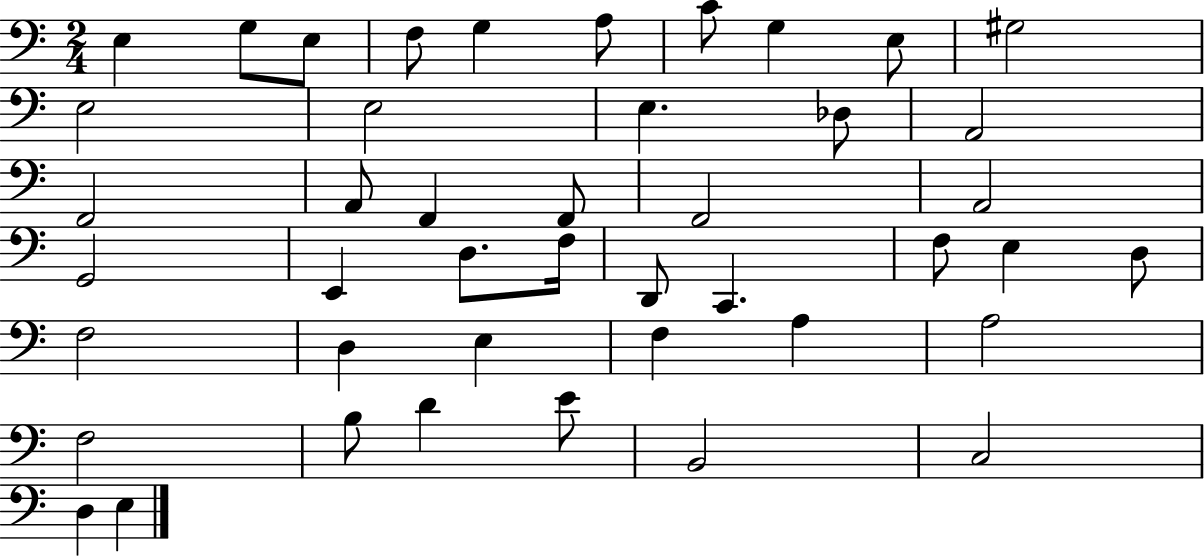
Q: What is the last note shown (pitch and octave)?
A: E3